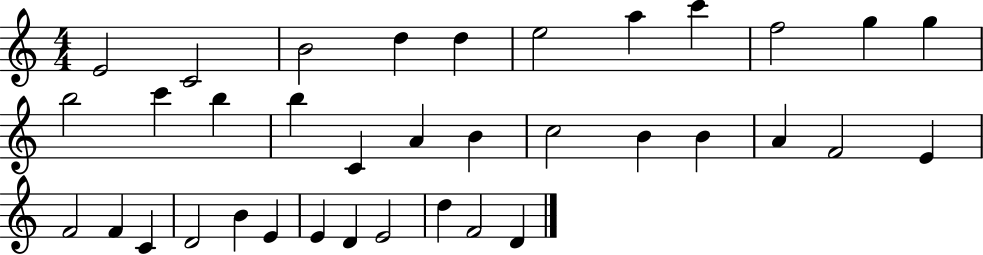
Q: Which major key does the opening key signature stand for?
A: C major